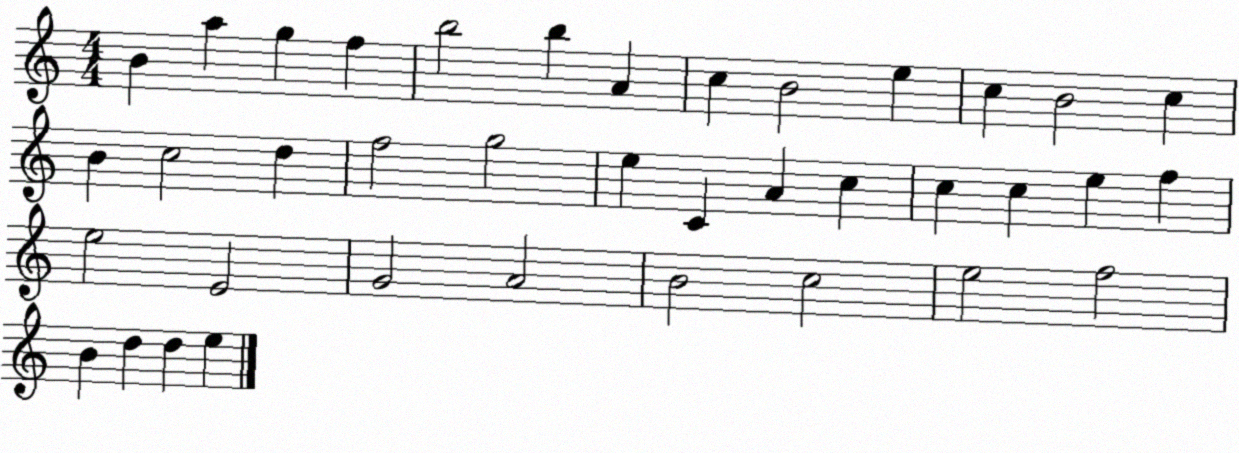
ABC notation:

X:1
T:
M:4/4
L:1/8
K:C
B2 a2 g2 f2 | b4 b2 A2 | c2 B4 e2 | c2 B4 c2 |
B2 c4 d2 | f4 g4 | e2 C2 A2 c2 | c2 c2 e2 f2 |
e4 E4 | G4 A4 | B4 c4 | e4 f4 |
B2 d2 d2 e2 |]